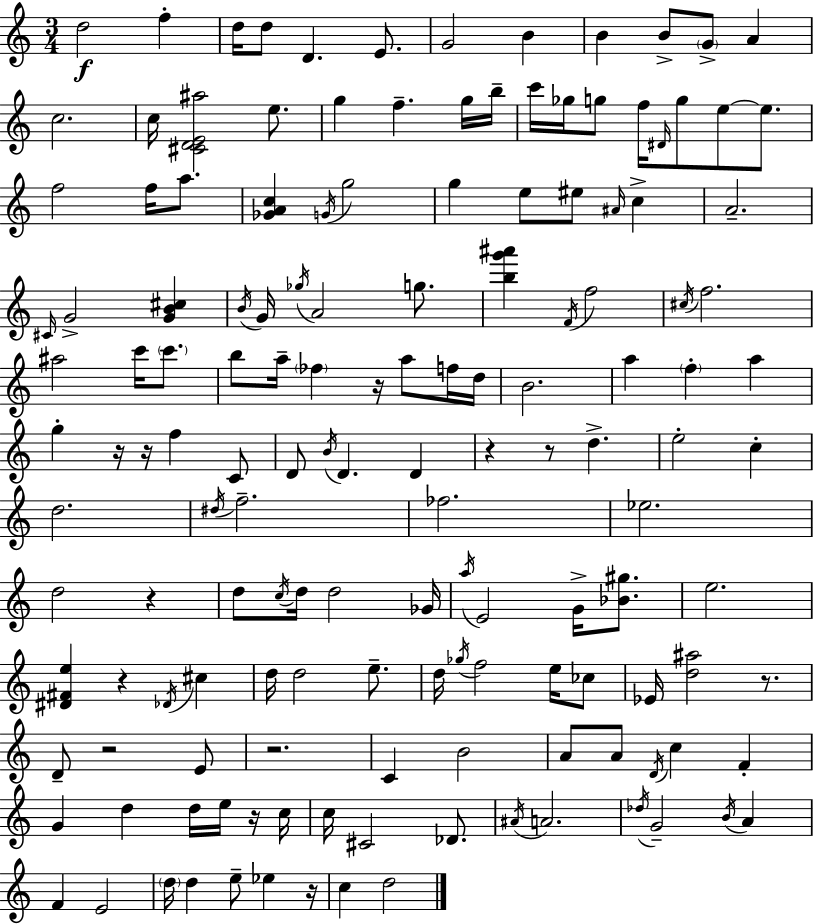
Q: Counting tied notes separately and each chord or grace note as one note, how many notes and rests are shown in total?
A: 148